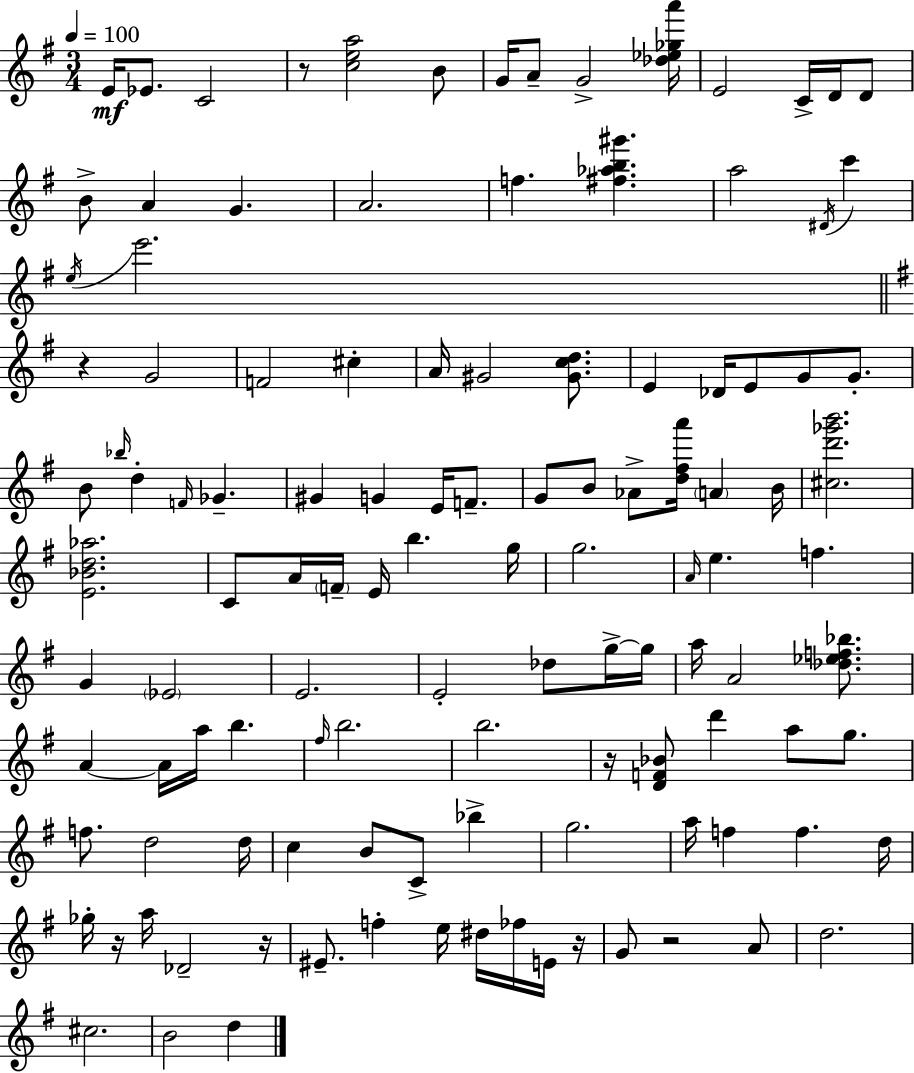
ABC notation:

X:1
T:
M:3/4
L:1/8
Q:1/4=100
K:Em
!mf!E/2 _E3/2 C4 | z [cea]4 B | G/2 !tenuto!A !accent!G4 [_d_e_ga']/2 | E4 !accent!C/2 D/2 D |
!accent!B A2 G3 | A6 | =f3 [^f_ab^g']3 | a4 {/^D/2} c'2 |
{/e/2} e'6 ||
K:G
z2 G4 | =F4 .^c2 | A/2 ^G4 [^Gcd]3/2 | E2 _D/2 E G .G3/2 |
B {_b/2} .d2 {=F/2} !tenuto!_G3 | ^G2 =G2 E/2 !tenuto!=F3/2 | G B !accent!_A [df=a']/2 =A2 B/2 | [^cd'_g'b']6 |
[E_Bd_a]6 | C A/2 !tenuto!=F/2 E/2 b3 g/2 | g6 | {A/2} e3 =f3 |
G2 _E4 | E6 | .E4 _d !accent!g/2- g/2 | a/2 A4 [_d_e=f_b]3/2 |
A2- A/2 a/2 b3 | {f/2} b6 | b6 | z/2 [D=F_B] d'2 a g3/2 |
=f3/2 d4 d/2 | c2 B !accent!C !accent!_b2 | g6 | a/2 =f2 =f3 d/2 |
._g/2 z/2 a/2 !tenuto!_D4 z/2 | !tenuto!^E3/2 .=f2 =e/2 ^d/2 _f/2 =E/2 z/2 | G z4 A | d6 |
^c6 | B4 d2 |]